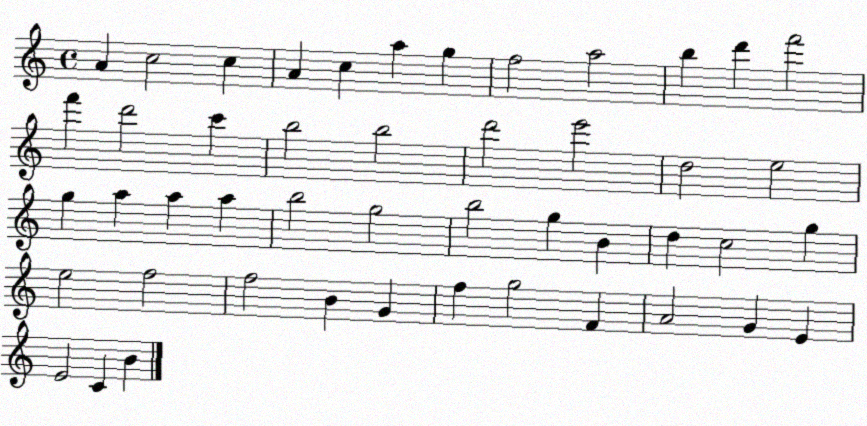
X:1
T:
M:C
L:1/8
K:C
A2 c4 c2 | A2 c2 a2 g2 | f4 a4 | b2 d'2 f'4 |
f'2 d'4 c'2 | b4 b4 | d'4 e'4 | d4 e4 |
g2 a2 a2 a2 | b4 g4 | b4 g2 B2 | d2 c4 g2 |
e4 f4 | f4 B2 G2 | f2 g4 F2 | A4 G2 E2 |
E4 C2 B2 |]